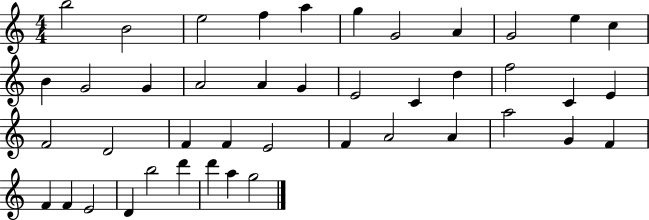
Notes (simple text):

B5/h B4/h E5/h F5/q A5/q G5/q G4/h A4/q G4/h E5/q C5/q B4/q G4/h G4/q A4/h A4/q G4/q E4/h C4/q D5/q F5/h C4/q E4/q F4/h D4/h F4/q F4/q E4/h F4/q A4/h A4/q A5/h G4/q F4/q F4/q F4/q E4/h D4/q B5/h D6/q D6/q A5/q G5/h